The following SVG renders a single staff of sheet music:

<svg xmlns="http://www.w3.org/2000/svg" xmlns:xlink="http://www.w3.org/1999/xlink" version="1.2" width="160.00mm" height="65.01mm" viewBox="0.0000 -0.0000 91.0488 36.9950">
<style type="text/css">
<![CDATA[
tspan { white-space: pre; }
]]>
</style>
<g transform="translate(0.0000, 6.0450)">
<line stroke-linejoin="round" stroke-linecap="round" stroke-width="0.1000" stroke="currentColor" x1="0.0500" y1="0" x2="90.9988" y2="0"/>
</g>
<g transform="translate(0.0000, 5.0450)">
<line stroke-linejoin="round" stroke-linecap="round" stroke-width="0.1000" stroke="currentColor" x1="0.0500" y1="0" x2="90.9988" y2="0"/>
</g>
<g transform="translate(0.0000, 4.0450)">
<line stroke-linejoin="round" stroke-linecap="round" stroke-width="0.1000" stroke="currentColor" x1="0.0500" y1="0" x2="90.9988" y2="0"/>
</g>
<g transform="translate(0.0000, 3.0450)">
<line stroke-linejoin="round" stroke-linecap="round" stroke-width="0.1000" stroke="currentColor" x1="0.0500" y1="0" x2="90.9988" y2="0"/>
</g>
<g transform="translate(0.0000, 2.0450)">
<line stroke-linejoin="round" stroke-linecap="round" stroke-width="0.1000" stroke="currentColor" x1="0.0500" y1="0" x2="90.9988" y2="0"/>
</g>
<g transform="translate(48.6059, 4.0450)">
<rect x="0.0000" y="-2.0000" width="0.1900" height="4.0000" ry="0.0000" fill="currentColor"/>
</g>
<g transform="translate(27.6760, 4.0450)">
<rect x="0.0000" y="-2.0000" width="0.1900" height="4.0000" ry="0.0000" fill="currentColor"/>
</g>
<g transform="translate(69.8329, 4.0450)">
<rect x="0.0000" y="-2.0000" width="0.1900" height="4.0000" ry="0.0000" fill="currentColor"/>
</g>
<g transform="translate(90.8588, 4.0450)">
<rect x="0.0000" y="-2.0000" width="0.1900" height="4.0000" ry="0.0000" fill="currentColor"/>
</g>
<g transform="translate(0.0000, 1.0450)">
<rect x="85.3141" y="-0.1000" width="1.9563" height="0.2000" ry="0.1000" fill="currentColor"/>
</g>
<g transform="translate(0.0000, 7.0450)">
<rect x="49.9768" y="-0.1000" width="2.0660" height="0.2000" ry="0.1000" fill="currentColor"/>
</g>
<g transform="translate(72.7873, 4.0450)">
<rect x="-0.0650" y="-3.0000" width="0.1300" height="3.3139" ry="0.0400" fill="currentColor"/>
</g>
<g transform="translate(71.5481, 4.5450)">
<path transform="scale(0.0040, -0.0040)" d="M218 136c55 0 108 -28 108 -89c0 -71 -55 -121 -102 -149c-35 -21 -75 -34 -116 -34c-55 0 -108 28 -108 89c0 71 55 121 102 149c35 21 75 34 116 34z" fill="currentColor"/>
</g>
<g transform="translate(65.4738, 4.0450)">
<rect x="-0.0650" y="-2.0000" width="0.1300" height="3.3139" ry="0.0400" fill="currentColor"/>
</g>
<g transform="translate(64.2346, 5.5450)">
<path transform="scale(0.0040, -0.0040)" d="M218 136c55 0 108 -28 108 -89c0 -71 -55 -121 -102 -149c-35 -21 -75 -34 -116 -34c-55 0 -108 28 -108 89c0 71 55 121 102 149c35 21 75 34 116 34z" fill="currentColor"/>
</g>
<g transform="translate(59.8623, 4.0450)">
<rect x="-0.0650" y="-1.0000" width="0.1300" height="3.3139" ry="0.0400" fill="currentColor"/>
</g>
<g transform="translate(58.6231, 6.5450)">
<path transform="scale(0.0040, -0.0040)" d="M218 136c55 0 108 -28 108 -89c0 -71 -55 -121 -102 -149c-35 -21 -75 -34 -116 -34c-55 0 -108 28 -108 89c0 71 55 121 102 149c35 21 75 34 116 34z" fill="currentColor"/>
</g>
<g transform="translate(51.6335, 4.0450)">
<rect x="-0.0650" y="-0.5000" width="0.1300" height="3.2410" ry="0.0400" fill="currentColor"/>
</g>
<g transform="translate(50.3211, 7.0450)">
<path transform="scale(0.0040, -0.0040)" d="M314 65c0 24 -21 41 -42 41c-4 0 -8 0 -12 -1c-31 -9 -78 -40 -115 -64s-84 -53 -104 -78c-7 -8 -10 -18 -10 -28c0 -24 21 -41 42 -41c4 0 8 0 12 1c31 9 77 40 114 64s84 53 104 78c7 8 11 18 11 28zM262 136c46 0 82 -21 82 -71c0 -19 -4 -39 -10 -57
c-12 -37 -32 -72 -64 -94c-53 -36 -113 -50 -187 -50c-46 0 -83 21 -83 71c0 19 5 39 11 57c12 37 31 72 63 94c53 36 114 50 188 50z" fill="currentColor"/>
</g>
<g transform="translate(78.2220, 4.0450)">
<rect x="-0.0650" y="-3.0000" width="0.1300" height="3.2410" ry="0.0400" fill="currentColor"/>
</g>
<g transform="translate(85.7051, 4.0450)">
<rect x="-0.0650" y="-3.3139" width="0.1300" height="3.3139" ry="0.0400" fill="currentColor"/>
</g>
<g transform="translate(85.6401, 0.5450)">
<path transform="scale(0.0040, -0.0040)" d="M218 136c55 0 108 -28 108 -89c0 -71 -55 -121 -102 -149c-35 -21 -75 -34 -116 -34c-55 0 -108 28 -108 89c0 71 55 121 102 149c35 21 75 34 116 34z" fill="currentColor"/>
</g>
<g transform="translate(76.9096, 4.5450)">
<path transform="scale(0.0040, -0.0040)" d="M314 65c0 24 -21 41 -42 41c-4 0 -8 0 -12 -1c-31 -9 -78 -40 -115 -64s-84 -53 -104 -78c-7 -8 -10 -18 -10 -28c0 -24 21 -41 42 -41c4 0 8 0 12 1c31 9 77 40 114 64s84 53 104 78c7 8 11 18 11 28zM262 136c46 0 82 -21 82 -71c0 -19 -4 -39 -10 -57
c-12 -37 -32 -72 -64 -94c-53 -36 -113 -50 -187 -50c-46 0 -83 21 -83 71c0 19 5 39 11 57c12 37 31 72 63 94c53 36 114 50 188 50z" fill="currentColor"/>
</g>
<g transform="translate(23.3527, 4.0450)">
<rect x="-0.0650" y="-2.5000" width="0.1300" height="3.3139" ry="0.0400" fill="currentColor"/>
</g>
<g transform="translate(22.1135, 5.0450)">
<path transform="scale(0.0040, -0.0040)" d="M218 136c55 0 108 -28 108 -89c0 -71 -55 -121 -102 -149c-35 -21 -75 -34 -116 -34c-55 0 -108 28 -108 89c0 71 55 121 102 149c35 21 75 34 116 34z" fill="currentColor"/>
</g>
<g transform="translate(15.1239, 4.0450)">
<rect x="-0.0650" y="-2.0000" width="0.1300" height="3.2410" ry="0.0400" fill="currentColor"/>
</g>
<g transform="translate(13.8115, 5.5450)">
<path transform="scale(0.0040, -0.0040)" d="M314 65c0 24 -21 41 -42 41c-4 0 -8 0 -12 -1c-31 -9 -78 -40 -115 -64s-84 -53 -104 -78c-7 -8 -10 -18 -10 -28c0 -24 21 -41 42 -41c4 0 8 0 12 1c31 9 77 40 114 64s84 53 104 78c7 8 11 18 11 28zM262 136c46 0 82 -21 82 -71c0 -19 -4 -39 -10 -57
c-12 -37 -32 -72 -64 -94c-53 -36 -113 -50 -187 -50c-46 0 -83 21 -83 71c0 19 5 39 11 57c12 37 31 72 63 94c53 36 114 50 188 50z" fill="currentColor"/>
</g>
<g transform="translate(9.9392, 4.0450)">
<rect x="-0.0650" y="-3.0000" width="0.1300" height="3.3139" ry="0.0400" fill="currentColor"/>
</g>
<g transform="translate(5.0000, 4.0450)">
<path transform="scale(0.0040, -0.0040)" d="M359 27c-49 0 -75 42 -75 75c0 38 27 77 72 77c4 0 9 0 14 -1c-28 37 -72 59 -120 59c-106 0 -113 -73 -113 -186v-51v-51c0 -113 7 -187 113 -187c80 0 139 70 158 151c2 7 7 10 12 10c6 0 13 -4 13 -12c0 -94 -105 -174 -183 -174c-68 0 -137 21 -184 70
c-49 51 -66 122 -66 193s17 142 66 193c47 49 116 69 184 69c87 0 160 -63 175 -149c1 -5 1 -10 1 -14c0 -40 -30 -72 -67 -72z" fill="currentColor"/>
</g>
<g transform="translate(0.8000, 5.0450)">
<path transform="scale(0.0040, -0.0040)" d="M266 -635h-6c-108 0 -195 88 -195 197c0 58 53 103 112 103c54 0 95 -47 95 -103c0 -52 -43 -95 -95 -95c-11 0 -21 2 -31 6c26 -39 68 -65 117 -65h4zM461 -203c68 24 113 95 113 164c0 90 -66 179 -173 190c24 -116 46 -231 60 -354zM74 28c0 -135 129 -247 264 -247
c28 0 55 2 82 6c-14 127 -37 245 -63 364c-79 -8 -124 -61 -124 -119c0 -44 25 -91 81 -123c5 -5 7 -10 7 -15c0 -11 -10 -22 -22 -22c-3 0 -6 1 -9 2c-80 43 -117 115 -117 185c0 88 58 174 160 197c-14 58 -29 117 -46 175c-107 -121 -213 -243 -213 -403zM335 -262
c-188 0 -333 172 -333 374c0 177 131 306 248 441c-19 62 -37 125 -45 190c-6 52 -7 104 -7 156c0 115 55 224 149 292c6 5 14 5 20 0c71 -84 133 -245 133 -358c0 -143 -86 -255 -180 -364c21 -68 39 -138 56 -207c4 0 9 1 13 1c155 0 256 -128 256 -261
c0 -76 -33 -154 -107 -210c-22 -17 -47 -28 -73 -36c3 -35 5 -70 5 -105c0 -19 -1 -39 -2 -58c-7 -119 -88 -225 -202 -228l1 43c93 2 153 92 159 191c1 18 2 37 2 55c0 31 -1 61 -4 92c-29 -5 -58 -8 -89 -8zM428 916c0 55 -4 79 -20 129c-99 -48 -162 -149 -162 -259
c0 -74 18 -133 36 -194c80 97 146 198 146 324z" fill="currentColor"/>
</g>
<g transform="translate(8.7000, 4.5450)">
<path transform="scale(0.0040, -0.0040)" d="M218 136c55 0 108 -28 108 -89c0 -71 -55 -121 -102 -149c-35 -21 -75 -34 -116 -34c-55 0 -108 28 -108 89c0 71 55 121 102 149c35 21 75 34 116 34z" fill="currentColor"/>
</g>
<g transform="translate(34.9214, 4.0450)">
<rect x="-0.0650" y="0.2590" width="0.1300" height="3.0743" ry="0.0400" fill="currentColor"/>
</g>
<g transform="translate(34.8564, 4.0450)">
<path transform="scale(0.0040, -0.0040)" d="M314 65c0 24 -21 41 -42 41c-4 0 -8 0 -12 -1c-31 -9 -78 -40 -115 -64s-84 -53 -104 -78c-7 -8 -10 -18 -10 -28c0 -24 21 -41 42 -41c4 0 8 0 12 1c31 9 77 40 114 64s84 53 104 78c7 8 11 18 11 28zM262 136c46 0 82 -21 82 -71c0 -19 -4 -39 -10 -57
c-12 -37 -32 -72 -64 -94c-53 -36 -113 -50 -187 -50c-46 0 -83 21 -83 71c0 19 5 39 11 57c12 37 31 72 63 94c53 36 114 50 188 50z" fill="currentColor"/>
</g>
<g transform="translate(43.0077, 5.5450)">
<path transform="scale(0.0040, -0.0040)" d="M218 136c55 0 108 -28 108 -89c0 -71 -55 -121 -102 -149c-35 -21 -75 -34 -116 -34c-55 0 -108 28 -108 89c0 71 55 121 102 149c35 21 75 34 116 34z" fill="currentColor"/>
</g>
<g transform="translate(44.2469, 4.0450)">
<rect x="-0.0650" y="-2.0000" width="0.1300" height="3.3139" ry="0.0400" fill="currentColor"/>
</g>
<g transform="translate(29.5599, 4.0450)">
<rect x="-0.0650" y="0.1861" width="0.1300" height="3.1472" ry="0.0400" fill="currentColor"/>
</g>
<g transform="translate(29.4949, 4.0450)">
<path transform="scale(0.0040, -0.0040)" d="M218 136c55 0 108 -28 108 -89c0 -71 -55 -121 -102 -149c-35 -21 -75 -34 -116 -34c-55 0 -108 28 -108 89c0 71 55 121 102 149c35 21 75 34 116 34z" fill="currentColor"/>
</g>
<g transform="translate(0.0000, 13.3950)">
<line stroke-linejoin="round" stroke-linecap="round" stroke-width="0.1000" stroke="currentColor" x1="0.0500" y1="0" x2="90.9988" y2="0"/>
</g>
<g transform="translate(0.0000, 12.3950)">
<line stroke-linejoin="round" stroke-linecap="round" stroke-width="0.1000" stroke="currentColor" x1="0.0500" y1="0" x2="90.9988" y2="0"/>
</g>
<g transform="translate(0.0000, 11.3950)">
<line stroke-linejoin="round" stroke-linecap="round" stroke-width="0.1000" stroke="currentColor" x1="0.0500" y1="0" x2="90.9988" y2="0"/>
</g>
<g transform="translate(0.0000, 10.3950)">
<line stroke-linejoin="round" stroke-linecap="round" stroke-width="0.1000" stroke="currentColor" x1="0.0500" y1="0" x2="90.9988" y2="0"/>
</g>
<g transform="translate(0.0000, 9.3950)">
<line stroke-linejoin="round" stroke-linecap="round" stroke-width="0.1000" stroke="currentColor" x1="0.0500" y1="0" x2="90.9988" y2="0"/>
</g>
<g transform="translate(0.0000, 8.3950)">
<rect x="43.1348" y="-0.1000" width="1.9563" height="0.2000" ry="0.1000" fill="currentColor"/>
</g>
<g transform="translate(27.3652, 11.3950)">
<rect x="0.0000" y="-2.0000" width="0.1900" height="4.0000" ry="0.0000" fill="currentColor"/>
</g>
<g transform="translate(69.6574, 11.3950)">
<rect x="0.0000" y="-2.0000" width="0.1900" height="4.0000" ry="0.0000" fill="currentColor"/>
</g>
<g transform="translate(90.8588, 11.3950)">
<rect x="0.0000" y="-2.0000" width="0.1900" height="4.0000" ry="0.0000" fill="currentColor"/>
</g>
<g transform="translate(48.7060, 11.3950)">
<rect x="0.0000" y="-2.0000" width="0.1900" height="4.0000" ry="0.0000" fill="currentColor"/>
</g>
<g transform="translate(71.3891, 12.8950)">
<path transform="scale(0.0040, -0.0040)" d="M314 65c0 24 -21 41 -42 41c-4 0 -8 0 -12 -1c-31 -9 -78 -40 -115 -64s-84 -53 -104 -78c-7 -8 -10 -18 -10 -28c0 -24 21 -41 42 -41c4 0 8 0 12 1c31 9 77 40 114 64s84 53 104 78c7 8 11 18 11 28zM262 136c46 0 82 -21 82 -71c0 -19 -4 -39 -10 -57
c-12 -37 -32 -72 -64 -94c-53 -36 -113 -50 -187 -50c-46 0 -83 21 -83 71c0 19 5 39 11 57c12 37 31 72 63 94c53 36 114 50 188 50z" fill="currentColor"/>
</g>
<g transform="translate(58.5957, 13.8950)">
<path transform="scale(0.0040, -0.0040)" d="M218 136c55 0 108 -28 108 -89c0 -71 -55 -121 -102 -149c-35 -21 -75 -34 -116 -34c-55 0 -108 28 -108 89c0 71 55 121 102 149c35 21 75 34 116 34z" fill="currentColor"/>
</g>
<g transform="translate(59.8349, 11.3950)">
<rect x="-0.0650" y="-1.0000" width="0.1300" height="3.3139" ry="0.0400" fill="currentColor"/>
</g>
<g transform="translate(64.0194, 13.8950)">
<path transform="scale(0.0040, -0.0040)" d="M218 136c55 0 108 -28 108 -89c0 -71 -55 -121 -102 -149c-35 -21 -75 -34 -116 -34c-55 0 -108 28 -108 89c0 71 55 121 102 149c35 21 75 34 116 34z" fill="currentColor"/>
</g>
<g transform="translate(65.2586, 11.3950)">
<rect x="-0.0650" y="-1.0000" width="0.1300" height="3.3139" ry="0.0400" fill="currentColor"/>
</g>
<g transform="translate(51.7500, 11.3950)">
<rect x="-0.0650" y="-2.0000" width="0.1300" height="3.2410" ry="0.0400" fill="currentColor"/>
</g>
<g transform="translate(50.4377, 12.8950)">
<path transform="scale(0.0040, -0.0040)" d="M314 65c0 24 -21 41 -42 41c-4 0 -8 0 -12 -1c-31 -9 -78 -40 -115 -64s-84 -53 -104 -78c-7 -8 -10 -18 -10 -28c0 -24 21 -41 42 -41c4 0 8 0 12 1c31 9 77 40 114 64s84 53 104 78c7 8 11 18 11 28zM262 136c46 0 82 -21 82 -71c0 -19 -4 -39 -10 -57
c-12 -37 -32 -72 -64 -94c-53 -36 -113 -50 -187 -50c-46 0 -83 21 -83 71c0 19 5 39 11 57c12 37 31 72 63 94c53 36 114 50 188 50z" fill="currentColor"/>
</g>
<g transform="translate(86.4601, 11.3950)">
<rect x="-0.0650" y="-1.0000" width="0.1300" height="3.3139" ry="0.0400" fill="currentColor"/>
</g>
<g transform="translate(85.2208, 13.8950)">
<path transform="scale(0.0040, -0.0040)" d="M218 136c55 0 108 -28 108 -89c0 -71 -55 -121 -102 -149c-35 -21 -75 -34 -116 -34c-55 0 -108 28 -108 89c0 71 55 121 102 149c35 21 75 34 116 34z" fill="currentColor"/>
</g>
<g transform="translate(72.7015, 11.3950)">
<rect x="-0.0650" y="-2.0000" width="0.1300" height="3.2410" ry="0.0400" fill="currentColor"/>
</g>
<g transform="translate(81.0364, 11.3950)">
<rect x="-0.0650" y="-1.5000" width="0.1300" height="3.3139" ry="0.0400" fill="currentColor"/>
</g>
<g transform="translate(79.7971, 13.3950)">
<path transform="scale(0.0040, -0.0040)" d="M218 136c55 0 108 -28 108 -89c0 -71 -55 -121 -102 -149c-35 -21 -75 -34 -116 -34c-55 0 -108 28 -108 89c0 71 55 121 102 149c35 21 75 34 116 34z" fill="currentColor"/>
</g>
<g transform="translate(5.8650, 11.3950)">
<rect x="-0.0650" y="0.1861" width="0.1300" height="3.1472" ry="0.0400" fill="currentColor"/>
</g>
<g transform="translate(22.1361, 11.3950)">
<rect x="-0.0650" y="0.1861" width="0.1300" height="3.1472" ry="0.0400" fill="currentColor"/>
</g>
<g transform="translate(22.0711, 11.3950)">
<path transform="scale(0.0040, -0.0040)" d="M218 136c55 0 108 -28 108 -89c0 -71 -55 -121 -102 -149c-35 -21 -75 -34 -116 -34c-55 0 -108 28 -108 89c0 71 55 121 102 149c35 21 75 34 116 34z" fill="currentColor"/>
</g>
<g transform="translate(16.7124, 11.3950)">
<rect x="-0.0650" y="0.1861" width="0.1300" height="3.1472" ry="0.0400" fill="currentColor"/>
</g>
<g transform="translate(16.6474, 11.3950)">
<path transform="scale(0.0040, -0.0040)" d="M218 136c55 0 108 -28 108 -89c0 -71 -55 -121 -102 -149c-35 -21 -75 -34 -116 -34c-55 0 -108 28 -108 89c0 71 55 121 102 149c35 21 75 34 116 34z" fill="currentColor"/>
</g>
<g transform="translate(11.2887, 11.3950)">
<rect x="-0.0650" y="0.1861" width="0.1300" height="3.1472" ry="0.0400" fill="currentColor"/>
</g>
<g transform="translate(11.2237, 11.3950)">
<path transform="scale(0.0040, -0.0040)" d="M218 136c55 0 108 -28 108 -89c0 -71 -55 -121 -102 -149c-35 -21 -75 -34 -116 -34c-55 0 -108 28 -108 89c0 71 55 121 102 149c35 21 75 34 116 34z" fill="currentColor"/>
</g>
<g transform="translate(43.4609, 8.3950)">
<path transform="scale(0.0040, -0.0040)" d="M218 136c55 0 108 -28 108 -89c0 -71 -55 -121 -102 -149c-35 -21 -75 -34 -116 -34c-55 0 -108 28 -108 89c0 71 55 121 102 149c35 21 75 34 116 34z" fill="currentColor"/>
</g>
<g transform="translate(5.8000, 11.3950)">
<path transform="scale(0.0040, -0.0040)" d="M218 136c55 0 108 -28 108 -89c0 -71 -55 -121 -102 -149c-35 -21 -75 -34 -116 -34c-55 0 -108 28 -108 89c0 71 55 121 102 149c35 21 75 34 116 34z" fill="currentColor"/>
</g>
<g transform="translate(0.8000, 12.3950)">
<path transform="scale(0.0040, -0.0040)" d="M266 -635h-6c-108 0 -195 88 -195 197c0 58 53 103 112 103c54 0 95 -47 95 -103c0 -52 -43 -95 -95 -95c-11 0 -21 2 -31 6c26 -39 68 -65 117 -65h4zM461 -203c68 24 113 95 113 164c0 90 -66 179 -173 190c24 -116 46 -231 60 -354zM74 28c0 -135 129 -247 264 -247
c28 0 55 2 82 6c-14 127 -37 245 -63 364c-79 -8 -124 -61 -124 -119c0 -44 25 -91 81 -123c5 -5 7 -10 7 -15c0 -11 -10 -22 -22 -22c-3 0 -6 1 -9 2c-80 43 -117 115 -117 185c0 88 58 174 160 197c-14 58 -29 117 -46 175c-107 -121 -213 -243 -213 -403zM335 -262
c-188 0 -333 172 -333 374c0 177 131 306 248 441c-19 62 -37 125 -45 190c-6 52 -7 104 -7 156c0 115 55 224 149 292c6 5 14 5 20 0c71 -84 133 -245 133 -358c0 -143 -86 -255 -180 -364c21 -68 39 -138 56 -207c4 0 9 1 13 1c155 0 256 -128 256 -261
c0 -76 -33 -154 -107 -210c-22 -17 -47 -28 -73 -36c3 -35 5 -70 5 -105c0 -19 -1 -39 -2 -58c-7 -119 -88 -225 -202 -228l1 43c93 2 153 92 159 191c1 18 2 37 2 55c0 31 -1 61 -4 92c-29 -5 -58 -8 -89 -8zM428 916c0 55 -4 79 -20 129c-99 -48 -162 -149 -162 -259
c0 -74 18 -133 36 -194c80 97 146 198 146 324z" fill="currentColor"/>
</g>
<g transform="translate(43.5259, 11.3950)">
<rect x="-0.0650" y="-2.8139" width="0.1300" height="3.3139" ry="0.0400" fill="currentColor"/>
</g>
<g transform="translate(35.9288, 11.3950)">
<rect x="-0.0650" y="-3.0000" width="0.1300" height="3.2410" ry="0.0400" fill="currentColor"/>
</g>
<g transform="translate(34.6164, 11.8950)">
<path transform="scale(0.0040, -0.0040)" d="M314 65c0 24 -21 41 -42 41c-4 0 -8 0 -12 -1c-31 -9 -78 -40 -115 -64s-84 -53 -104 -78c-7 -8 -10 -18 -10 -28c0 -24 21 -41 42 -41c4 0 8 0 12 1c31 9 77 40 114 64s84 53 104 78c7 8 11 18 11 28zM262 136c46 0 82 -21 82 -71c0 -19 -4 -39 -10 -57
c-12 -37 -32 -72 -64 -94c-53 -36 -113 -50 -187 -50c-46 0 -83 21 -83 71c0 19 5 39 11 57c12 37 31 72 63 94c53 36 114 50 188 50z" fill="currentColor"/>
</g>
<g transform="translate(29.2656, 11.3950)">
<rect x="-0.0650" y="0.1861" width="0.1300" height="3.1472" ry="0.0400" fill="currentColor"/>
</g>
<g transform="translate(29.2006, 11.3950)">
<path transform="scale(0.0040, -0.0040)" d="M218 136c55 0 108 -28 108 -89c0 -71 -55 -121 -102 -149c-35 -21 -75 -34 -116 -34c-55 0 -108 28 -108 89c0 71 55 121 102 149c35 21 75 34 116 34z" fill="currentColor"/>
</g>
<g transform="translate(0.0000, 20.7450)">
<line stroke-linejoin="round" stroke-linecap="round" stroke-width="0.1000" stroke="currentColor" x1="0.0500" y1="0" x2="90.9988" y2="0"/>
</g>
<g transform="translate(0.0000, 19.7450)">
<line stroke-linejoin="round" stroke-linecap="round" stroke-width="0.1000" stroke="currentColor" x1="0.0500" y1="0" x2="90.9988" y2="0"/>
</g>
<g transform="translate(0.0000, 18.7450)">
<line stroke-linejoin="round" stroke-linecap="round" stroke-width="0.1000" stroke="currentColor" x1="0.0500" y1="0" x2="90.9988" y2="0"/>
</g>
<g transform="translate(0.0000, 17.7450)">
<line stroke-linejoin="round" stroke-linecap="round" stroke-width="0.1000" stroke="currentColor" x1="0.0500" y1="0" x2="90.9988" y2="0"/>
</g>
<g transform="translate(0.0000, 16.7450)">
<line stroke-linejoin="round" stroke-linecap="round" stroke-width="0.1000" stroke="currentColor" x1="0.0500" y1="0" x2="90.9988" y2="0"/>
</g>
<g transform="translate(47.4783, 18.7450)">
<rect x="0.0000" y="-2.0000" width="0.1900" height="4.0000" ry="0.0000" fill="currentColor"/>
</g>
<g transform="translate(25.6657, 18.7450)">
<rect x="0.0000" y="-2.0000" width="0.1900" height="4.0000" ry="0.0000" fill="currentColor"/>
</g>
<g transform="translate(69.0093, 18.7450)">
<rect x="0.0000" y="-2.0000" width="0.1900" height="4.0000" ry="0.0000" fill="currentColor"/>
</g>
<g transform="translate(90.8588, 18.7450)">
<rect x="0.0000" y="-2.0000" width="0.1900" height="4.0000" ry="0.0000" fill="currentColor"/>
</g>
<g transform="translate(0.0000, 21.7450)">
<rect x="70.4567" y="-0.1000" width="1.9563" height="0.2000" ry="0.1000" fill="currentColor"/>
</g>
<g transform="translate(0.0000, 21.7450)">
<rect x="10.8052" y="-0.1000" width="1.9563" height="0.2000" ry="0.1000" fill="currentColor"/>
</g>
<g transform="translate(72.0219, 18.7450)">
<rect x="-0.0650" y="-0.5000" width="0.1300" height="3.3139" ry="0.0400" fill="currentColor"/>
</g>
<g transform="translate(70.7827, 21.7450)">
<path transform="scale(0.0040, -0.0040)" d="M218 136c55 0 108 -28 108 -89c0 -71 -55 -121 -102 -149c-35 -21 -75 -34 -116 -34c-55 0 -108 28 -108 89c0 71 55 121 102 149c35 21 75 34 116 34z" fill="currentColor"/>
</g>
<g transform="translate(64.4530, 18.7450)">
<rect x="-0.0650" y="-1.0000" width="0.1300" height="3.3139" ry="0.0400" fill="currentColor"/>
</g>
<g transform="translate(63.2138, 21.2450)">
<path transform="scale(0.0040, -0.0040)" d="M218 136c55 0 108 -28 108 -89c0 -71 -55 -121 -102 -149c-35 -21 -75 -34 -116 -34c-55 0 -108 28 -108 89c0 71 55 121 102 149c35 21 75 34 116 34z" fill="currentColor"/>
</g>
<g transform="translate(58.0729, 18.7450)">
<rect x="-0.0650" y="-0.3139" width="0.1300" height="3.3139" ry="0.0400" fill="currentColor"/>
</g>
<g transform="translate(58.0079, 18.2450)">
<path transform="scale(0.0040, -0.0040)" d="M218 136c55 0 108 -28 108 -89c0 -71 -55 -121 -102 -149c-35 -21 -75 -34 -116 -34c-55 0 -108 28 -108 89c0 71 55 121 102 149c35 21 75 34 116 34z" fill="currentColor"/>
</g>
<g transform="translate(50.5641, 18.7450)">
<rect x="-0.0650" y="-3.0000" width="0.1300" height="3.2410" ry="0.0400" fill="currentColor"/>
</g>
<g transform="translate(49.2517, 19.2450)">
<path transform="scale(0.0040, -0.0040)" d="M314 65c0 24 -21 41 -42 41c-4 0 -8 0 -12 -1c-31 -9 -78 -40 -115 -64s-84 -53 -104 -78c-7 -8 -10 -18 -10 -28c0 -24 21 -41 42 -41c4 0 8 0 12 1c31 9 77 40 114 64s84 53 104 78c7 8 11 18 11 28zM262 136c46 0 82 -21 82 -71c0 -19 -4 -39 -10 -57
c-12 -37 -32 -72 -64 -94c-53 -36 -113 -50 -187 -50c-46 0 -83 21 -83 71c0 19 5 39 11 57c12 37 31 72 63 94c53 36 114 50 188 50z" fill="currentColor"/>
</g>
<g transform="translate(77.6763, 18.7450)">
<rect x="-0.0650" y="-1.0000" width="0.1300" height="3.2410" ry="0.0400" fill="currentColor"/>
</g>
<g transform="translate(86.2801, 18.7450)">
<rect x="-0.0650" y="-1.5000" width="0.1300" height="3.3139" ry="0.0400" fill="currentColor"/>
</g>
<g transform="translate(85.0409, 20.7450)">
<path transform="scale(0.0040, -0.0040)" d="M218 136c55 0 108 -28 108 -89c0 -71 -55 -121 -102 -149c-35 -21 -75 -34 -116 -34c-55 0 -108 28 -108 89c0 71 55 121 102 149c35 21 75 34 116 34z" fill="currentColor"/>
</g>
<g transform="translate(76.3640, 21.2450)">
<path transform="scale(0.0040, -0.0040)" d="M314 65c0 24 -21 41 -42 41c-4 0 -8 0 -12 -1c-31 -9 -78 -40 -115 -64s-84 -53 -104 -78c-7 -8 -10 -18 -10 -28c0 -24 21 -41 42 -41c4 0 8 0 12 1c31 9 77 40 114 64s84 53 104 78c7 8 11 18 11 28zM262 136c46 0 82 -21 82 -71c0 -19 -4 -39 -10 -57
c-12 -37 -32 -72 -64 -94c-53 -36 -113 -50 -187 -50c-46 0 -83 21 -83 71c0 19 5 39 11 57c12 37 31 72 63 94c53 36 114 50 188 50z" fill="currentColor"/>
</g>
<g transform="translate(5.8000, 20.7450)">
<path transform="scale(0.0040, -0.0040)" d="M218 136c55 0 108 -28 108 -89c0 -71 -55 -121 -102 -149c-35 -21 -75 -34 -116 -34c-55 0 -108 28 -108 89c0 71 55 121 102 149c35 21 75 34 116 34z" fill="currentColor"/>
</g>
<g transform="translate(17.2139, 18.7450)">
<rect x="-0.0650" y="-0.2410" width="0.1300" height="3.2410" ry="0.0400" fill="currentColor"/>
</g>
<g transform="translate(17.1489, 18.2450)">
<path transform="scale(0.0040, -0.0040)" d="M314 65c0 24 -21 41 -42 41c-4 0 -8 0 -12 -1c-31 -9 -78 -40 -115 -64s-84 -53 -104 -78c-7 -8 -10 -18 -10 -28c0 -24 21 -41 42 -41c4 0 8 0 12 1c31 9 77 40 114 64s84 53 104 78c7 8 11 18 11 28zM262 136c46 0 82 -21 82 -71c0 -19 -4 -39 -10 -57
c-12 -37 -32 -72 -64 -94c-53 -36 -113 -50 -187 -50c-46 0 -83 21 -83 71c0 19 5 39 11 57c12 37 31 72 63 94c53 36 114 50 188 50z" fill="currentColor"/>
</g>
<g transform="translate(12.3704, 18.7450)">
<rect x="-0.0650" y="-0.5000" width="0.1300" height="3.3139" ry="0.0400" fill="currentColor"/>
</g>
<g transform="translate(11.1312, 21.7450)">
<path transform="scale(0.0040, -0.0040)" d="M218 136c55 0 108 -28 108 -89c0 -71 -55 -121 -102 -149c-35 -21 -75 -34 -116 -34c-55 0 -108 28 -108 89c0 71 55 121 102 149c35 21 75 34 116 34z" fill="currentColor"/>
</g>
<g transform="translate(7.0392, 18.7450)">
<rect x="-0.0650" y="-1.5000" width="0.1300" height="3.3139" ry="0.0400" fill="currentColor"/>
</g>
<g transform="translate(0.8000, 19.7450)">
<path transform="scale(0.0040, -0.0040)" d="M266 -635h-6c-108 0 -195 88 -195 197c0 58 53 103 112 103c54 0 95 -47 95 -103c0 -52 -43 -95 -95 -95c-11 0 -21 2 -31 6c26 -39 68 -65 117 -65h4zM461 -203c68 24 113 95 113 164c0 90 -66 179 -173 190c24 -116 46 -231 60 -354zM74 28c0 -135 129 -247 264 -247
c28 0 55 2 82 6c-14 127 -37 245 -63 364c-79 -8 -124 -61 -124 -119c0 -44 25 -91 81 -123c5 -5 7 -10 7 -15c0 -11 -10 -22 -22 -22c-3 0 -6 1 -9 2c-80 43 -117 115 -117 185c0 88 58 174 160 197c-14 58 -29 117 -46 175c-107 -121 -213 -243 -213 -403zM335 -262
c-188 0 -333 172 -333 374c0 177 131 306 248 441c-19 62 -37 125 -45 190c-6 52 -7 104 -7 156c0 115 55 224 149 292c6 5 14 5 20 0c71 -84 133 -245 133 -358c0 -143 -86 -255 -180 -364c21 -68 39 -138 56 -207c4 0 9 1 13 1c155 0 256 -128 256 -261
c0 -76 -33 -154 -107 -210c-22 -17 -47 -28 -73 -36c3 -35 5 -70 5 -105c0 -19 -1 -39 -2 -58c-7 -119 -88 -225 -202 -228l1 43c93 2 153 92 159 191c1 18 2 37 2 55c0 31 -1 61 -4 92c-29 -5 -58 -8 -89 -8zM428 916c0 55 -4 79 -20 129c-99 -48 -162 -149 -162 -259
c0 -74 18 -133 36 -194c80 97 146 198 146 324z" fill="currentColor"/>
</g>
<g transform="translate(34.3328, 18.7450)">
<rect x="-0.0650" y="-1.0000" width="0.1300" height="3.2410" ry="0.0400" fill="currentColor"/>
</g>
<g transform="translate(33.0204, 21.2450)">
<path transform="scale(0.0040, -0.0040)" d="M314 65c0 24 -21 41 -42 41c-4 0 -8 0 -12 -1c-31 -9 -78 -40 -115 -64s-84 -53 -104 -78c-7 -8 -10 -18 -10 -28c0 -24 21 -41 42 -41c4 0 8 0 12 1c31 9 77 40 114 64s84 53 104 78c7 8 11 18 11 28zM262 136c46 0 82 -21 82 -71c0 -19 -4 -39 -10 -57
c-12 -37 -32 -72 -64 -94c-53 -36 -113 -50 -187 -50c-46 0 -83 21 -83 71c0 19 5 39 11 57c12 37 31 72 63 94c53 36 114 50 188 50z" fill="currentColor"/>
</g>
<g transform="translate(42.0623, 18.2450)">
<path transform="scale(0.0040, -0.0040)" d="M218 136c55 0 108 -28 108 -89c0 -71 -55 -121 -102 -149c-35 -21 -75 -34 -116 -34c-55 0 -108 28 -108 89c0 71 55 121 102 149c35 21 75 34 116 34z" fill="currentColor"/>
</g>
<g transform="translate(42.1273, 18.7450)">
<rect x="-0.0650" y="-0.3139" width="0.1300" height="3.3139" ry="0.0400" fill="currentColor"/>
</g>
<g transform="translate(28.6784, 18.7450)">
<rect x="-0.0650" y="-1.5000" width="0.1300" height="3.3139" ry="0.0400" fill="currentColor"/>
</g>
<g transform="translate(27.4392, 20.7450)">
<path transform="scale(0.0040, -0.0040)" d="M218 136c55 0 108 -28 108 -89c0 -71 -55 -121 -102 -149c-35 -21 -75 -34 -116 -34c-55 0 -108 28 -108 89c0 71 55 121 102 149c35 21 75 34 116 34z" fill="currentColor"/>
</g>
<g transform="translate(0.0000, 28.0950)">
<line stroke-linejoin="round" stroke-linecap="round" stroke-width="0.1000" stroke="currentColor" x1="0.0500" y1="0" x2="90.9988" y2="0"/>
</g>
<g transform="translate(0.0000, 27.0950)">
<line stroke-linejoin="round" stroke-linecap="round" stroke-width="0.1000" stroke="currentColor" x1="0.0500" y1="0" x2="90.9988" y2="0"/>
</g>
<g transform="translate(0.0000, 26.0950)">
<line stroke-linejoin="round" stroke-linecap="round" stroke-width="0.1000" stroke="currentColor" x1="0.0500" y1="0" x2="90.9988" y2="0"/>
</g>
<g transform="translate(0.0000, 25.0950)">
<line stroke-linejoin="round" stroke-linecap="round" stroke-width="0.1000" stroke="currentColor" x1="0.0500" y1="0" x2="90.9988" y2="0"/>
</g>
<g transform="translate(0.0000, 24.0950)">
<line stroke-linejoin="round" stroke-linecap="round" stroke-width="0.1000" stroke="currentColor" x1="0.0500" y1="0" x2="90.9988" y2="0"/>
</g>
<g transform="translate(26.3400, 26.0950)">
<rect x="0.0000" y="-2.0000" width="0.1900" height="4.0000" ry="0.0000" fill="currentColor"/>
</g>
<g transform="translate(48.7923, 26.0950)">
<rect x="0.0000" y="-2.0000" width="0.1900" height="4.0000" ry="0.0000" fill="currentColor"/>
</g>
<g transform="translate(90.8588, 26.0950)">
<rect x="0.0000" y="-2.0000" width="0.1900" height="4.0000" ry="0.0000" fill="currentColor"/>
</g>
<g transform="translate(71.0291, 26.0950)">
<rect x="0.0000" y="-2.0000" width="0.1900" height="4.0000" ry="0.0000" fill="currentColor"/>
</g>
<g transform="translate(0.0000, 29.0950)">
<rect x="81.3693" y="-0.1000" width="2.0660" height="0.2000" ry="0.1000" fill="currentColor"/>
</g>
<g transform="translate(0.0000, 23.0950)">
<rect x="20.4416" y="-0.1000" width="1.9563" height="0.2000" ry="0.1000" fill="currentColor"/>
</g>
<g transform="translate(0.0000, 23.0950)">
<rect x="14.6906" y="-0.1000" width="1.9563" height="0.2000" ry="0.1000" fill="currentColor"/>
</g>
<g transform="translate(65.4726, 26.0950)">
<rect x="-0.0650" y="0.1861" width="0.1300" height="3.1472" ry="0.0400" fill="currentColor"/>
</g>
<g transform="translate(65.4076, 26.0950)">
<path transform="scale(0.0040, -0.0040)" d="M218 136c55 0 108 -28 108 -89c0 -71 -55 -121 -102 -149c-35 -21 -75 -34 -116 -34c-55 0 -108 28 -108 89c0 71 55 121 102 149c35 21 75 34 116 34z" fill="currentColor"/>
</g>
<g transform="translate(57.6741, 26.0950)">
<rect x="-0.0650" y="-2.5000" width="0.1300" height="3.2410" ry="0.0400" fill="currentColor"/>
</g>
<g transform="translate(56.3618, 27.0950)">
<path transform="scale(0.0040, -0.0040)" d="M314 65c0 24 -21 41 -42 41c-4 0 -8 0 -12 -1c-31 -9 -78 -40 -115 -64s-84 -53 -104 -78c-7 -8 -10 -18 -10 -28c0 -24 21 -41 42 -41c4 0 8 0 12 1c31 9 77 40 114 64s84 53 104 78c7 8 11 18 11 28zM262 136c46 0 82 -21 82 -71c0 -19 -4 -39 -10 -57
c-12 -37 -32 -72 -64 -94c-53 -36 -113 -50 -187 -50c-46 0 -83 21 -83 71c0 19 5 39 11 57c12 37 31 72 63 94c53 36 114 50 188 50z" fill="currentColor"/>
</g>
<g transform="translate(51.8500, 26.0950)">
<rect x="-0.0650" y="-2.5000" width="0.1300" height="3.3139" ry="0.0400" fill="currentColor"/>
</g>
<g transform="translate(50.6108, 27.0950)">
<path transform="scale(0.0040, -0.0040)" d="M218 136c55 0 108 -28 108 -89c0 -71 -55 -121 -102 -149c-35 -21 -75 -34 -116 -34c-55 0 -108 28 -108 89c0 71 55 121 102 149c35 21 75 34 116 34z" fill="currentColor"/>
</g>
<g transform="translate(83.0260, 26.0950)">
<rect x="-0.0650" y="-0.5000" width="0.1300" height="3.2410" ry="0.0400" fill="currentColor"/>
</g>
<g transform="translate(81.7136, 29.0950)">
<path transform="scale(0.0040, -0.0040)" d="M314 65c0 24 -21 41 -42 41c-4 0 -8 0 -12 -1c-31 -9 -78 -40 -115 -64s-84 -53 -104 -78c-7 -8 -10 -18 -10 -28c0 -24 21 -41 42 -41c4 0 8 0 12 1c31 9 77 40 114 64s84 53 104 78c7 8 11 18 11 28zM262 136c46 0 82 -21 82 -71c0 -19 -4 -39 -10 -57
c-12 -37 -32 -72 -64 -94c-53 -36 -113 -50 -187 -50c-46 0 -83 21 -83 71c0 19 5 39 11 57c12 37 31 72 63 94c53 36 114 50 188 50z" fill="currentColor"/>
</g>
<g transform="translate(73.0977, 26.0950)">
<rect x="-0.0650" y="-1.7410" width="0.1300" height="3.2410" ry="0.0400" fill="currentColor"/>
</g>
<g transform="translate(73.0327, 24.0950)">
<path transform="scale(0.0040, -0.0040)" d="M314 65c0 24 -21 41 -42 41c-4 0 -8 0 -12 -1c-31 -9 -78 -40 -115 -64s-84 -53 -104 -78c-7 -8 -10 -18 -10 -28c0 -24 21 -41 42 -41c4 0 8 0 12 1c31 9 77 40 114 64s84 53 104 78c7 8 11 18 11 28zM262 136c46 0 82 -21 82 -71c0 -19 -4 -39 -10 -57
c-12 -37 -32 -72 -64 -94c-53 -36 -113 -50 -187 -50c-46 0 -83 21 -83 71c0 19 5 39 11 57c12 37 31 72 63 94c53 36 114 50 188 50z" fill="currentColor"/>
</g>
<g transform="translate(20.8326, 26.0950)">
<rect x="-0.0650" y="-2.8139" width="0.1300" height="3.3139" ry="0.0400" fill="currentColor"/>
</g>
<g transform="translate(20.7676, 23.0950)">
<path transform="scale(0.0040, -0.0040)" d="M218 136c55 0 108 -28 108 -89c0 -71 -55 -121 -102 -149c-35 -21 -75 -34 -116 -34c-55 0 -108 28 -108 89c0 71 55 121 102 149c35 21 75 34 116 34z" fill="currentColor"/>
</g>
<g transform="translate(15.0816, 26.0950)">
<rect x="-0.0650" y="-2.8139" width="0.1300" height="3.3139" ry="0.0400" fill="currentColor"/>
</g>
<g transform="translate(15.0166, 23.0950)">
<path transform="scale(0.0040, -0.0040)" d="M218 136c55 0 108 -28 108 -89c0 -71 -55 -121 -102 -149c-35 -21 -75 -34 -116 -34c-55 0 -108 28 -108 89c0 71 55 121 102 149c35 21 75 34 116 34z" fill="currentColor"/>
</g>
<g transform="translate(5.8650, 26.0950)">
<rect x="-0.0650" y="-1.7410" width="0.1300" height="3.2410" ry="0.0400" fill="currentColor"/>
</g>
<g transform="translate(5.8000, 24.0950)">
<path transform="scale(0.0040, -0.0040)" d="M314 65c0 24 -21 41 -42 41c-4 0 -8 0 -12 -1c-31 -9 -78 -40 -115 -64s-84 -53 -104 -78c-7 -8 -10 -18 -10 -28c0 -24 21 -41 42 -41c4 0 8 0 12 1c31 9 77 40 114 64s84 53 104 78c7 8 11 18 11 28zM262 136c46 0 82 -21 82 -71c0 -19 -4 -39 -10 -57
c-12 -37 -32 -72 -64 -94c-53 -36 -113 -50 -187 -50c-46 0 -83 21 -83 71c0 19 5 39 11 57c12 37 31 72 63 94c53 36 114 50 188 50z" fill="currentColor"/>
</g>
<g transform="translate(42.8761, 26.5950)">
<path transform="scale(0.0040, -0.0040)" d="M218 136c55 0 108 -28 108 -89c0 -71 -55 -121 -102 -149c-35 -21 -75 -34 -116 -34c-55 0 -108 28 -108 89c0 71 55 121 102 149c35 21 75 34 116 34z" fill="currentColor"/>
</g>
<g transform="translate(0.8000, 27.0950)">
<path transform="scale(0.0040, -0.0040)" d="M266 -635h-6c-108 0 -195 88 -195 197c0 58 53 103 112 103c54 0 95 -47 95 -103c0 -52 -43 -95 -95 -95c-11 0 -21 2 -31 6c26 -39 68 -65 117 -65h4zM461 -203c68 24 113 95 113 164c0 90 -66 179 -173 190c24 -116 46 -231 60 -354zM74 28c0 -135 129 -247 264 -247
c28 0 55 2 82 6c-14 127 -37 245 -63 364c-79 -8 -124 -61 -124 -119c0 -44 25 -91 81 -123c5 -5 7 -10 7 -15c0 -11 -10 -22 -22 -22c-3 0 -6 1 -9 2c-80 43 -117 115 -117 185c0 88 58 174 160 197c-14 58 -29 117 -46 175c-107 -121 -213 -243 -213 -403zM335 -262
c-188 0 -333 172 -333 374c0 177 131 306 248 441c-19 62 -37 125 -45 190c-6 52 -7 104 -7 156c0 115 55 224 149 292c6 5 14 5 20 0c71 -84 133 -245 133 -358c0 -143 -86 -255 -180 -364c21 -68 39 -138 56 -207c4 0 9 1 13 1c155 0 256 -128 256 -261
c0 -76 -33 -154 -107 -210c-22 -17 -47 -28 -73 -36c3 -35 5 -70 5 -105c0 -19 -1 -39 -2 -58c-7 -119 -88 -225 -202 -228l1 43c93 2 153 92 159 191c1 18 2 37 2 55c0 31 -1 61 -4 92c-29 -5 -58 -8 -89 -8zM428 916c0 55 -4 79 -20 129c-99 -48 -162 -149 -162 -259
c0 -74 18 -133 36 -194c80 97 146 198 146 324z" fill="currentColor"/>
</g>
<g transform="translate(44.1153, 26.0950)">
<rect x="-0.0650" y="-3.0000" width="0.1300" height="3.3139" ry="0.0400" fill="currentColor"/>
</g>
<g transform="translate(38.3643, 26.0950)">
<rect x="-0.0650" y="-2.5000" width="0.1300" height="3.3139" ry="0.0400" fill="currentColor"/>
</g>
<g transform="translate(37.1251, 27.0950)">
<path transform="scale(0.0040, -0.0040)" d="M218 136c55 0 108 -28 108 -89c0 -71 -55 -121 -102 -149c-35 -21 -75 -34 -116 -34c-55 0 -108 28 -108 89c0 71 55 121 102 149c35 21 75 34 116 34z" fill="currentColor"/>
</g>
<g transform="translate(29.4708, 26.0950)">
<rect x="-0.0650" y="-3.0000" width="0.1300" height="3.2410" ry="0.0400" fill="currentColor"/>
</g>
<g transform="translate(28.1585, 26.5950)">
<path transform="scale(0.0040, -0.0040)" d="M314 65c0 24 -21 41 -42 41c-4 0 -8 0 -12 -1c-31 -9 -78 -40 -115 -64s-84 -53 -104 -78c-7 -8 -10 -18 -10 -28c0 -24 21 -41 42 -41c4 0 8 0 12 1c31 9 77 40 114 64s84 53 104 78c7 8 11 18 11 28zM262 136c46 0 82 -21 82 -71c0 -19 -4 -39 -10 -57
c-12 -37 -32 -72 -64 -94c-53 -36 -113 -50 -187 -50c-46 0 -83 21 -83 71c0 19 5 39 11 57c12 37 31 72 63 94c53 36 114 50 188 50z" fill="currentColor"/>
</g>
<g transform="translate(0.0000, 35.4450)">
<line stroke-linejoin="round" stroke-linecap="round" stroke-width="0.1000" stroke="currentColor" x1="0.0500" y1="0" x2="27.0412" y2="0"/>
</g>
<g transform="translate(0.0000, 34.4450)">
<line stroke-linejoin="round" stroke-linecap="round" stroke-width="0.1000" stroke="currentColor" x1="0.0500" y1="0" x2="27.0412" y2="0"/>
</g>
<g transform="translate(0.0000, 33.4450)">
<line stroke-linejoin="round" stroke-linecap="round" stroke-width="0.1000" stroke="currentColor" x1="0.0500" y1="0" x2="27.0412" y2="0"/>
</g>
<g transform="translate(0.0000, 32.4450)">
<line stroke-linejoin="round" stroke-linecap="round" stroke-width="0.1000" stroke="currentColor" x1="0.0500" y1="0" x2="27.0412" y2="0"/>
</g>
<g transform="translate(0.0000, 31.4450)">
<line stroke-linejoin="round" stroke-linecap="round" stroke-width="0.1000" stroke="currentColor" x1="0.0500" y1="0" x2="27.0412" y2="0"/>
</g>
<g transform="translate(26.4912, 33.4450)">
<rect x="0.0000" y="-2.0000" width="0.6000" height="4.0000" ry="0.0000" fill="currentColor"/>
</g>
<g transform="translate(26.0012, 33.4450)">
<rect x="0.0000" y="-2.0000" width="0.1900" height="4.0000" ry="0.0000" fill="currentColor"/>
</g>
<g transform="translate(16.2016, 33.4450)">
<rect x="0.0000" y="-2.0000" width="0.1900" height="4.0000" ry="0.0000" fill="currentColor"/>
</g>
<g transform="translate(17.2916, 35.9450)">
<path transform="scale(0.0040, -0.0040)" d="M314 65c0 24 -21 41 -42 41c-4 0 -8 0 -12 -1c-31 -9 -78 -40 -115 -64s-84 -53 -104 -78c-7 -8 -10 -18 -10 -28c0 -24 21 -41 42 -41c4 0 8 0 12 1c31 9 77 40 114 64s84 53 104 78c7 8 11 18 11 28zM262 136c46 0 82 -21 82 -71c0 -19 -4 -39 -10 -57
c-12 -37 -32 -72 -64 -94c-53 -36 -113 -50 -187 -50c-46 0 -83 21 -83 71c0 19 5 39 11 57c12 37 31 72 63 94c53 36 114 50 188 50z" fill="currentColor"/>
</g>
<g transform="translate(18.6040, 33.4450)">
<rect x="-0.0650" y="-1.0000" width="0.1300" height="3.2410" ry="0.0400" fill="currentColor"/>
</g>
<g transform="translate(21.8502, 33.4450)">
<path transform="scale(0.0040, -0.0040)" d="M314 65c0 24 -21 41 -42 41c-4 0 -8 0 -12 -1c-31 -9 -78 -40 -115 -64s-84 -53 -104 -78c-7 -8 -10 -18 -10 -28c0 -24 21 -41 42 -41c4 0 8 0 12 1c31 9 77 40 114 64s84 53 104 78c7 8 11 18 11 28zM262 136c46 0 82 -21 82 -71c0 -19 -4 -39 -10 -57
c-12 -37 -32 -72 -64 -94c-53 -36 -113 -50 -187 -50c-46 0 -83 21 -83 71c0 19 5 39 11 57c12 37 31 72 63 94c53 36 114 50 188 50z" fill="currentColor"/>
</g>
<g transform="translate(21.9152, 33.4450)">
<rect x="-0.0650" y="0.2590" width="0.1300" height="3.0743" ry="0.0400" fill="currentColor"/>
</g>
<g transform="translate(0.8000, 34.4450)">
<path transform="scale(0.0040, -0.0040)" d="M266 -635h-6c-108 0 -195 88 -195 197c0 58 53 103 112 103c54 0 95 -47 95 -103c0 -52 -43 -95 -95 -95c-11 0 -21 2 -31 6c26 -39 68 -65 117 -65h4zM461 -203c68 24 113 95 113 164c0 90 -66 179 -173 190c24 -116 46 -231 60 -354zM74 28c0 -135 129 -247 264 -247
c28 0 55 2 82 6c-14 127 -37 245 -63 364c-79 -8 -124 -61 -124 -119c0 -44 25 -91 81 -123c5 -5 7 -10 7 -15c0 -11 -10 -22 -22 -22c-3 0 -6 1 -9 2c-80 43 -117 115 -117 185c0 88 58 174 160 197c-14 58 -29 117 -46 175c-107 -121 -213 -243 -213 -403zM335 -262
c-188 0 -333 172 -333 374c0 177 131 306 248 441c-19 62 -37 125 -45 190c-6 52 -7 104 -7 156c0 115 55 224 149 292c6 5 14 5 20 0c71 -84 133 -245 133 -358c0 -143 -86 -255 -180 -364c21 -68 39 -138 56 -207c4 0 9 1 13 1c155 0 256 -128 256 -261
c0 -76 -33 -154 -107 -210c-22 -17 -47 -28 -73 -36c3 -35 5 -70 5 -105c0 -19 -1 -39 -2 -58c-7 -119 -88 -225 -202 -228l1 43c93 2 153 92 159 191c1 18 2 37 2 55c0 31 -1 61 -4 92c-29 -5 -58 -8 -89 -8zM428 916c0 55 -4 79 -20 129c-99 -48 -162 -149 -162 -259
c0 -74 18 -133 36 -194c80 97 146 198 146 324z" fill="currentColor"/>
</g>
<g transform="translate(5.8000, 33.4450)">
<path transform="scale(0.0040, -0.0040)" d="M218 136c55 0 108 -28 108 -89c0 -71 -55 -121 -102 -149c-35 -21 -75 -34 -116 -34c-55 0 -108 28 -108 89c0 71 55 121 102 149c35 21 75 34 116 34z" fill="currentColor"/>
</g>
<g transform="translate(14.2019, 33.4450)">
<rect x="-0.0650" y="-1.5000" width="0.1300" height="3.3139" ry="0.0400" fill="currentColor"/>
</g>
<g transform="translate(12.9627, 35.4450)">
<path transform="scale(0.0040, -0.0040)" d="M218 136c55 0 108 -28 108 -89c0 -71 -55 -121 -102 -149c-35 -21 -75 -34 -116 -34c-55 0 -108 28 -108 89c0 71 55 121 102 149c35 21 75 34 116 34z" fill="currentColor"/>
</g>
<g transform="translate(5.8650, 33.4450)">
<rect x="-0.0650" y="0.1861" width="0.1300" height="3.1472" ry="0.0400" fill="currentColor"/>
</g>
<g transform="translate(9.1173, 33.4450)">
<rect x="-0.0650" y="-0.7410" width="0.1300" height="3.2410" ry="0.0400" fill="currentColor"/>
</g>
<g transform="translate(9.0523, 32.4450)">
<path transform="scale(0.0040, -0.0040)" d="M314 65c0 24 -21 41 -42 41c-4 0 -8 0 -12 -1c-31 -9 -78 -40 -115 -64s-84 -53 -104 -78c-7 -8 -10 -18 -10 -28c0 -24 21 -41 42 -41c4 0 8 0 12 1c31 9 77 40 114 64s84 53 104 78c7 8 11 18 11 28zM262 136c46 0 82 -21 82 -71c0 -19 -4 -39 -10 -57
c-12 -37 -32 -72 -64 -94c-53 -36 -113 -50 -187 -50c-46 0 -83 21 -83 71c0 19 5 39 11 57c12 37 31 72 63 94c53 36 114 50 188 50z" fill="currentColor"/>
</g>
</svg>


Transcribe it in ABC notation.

X:1
T:
M:C
L:1/8
K:C
A2 F4 G2 | B2 B4 F2 | C4 D2 F2 | A2 A4 b2 |
B2 B2 B2 B2 | B2 A4 a2 | F4 D2 D2 | F4 E2 D2 |
E2 C2 c4 | E2 D4 c2 | A4 c2 D2 | C2 D4 E2 |
f4 a2 a2 | A4 G2 A2 | G2 G4 B2 | f4 C4 |
B2 d4 E2 | D4 B4 |]